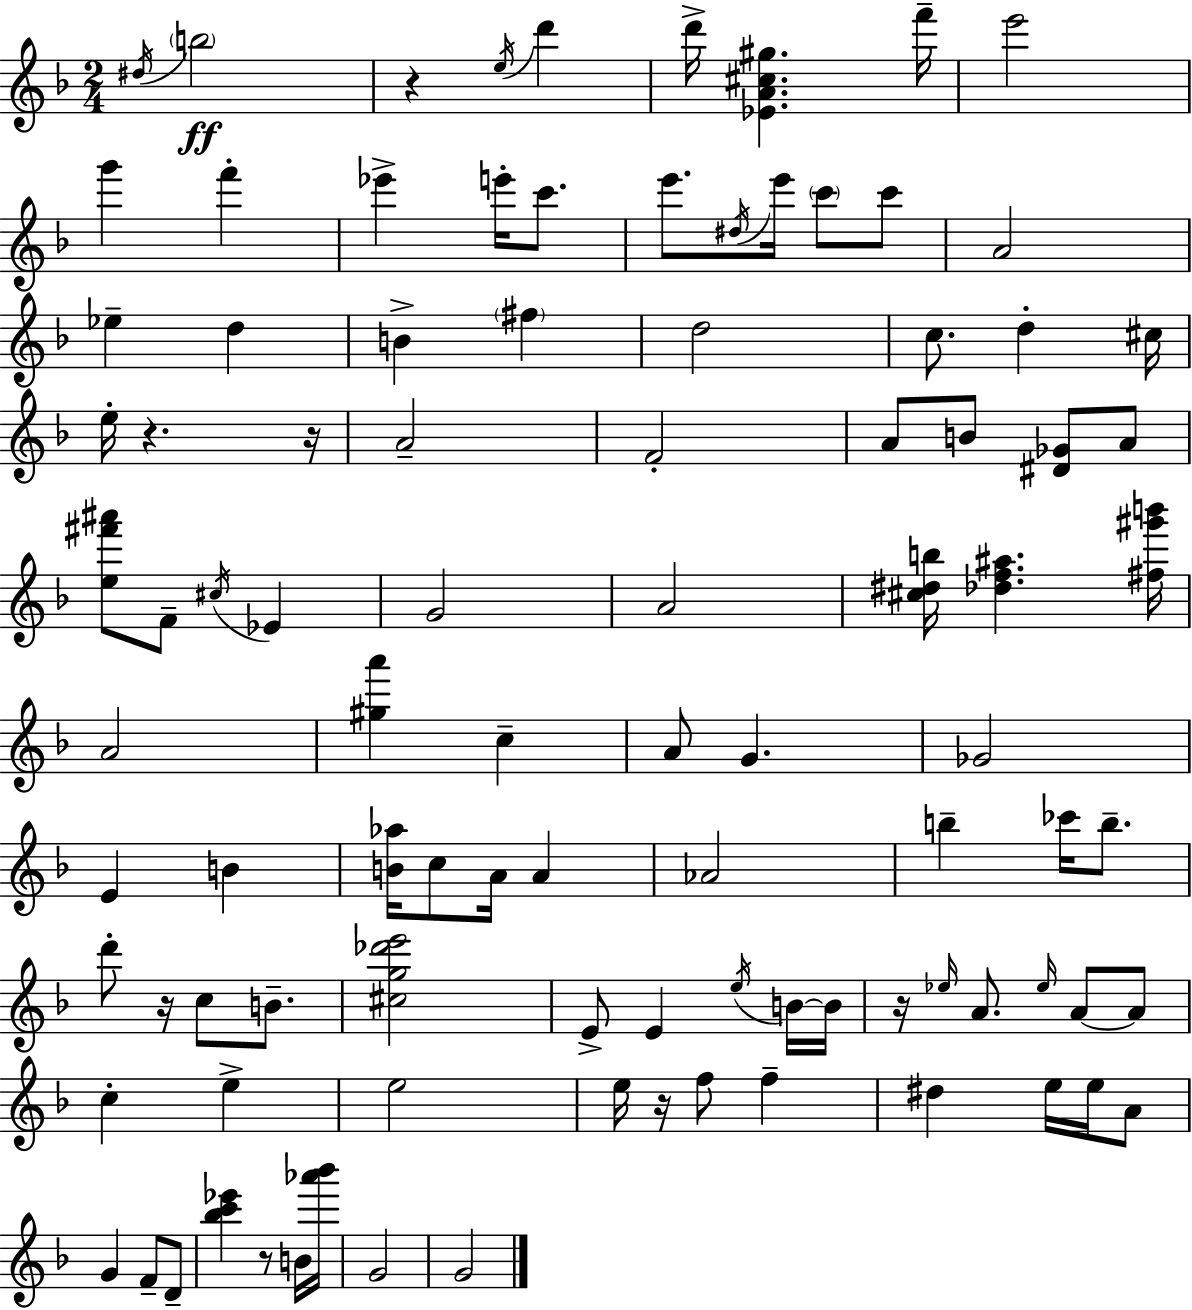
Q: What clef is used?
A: treble